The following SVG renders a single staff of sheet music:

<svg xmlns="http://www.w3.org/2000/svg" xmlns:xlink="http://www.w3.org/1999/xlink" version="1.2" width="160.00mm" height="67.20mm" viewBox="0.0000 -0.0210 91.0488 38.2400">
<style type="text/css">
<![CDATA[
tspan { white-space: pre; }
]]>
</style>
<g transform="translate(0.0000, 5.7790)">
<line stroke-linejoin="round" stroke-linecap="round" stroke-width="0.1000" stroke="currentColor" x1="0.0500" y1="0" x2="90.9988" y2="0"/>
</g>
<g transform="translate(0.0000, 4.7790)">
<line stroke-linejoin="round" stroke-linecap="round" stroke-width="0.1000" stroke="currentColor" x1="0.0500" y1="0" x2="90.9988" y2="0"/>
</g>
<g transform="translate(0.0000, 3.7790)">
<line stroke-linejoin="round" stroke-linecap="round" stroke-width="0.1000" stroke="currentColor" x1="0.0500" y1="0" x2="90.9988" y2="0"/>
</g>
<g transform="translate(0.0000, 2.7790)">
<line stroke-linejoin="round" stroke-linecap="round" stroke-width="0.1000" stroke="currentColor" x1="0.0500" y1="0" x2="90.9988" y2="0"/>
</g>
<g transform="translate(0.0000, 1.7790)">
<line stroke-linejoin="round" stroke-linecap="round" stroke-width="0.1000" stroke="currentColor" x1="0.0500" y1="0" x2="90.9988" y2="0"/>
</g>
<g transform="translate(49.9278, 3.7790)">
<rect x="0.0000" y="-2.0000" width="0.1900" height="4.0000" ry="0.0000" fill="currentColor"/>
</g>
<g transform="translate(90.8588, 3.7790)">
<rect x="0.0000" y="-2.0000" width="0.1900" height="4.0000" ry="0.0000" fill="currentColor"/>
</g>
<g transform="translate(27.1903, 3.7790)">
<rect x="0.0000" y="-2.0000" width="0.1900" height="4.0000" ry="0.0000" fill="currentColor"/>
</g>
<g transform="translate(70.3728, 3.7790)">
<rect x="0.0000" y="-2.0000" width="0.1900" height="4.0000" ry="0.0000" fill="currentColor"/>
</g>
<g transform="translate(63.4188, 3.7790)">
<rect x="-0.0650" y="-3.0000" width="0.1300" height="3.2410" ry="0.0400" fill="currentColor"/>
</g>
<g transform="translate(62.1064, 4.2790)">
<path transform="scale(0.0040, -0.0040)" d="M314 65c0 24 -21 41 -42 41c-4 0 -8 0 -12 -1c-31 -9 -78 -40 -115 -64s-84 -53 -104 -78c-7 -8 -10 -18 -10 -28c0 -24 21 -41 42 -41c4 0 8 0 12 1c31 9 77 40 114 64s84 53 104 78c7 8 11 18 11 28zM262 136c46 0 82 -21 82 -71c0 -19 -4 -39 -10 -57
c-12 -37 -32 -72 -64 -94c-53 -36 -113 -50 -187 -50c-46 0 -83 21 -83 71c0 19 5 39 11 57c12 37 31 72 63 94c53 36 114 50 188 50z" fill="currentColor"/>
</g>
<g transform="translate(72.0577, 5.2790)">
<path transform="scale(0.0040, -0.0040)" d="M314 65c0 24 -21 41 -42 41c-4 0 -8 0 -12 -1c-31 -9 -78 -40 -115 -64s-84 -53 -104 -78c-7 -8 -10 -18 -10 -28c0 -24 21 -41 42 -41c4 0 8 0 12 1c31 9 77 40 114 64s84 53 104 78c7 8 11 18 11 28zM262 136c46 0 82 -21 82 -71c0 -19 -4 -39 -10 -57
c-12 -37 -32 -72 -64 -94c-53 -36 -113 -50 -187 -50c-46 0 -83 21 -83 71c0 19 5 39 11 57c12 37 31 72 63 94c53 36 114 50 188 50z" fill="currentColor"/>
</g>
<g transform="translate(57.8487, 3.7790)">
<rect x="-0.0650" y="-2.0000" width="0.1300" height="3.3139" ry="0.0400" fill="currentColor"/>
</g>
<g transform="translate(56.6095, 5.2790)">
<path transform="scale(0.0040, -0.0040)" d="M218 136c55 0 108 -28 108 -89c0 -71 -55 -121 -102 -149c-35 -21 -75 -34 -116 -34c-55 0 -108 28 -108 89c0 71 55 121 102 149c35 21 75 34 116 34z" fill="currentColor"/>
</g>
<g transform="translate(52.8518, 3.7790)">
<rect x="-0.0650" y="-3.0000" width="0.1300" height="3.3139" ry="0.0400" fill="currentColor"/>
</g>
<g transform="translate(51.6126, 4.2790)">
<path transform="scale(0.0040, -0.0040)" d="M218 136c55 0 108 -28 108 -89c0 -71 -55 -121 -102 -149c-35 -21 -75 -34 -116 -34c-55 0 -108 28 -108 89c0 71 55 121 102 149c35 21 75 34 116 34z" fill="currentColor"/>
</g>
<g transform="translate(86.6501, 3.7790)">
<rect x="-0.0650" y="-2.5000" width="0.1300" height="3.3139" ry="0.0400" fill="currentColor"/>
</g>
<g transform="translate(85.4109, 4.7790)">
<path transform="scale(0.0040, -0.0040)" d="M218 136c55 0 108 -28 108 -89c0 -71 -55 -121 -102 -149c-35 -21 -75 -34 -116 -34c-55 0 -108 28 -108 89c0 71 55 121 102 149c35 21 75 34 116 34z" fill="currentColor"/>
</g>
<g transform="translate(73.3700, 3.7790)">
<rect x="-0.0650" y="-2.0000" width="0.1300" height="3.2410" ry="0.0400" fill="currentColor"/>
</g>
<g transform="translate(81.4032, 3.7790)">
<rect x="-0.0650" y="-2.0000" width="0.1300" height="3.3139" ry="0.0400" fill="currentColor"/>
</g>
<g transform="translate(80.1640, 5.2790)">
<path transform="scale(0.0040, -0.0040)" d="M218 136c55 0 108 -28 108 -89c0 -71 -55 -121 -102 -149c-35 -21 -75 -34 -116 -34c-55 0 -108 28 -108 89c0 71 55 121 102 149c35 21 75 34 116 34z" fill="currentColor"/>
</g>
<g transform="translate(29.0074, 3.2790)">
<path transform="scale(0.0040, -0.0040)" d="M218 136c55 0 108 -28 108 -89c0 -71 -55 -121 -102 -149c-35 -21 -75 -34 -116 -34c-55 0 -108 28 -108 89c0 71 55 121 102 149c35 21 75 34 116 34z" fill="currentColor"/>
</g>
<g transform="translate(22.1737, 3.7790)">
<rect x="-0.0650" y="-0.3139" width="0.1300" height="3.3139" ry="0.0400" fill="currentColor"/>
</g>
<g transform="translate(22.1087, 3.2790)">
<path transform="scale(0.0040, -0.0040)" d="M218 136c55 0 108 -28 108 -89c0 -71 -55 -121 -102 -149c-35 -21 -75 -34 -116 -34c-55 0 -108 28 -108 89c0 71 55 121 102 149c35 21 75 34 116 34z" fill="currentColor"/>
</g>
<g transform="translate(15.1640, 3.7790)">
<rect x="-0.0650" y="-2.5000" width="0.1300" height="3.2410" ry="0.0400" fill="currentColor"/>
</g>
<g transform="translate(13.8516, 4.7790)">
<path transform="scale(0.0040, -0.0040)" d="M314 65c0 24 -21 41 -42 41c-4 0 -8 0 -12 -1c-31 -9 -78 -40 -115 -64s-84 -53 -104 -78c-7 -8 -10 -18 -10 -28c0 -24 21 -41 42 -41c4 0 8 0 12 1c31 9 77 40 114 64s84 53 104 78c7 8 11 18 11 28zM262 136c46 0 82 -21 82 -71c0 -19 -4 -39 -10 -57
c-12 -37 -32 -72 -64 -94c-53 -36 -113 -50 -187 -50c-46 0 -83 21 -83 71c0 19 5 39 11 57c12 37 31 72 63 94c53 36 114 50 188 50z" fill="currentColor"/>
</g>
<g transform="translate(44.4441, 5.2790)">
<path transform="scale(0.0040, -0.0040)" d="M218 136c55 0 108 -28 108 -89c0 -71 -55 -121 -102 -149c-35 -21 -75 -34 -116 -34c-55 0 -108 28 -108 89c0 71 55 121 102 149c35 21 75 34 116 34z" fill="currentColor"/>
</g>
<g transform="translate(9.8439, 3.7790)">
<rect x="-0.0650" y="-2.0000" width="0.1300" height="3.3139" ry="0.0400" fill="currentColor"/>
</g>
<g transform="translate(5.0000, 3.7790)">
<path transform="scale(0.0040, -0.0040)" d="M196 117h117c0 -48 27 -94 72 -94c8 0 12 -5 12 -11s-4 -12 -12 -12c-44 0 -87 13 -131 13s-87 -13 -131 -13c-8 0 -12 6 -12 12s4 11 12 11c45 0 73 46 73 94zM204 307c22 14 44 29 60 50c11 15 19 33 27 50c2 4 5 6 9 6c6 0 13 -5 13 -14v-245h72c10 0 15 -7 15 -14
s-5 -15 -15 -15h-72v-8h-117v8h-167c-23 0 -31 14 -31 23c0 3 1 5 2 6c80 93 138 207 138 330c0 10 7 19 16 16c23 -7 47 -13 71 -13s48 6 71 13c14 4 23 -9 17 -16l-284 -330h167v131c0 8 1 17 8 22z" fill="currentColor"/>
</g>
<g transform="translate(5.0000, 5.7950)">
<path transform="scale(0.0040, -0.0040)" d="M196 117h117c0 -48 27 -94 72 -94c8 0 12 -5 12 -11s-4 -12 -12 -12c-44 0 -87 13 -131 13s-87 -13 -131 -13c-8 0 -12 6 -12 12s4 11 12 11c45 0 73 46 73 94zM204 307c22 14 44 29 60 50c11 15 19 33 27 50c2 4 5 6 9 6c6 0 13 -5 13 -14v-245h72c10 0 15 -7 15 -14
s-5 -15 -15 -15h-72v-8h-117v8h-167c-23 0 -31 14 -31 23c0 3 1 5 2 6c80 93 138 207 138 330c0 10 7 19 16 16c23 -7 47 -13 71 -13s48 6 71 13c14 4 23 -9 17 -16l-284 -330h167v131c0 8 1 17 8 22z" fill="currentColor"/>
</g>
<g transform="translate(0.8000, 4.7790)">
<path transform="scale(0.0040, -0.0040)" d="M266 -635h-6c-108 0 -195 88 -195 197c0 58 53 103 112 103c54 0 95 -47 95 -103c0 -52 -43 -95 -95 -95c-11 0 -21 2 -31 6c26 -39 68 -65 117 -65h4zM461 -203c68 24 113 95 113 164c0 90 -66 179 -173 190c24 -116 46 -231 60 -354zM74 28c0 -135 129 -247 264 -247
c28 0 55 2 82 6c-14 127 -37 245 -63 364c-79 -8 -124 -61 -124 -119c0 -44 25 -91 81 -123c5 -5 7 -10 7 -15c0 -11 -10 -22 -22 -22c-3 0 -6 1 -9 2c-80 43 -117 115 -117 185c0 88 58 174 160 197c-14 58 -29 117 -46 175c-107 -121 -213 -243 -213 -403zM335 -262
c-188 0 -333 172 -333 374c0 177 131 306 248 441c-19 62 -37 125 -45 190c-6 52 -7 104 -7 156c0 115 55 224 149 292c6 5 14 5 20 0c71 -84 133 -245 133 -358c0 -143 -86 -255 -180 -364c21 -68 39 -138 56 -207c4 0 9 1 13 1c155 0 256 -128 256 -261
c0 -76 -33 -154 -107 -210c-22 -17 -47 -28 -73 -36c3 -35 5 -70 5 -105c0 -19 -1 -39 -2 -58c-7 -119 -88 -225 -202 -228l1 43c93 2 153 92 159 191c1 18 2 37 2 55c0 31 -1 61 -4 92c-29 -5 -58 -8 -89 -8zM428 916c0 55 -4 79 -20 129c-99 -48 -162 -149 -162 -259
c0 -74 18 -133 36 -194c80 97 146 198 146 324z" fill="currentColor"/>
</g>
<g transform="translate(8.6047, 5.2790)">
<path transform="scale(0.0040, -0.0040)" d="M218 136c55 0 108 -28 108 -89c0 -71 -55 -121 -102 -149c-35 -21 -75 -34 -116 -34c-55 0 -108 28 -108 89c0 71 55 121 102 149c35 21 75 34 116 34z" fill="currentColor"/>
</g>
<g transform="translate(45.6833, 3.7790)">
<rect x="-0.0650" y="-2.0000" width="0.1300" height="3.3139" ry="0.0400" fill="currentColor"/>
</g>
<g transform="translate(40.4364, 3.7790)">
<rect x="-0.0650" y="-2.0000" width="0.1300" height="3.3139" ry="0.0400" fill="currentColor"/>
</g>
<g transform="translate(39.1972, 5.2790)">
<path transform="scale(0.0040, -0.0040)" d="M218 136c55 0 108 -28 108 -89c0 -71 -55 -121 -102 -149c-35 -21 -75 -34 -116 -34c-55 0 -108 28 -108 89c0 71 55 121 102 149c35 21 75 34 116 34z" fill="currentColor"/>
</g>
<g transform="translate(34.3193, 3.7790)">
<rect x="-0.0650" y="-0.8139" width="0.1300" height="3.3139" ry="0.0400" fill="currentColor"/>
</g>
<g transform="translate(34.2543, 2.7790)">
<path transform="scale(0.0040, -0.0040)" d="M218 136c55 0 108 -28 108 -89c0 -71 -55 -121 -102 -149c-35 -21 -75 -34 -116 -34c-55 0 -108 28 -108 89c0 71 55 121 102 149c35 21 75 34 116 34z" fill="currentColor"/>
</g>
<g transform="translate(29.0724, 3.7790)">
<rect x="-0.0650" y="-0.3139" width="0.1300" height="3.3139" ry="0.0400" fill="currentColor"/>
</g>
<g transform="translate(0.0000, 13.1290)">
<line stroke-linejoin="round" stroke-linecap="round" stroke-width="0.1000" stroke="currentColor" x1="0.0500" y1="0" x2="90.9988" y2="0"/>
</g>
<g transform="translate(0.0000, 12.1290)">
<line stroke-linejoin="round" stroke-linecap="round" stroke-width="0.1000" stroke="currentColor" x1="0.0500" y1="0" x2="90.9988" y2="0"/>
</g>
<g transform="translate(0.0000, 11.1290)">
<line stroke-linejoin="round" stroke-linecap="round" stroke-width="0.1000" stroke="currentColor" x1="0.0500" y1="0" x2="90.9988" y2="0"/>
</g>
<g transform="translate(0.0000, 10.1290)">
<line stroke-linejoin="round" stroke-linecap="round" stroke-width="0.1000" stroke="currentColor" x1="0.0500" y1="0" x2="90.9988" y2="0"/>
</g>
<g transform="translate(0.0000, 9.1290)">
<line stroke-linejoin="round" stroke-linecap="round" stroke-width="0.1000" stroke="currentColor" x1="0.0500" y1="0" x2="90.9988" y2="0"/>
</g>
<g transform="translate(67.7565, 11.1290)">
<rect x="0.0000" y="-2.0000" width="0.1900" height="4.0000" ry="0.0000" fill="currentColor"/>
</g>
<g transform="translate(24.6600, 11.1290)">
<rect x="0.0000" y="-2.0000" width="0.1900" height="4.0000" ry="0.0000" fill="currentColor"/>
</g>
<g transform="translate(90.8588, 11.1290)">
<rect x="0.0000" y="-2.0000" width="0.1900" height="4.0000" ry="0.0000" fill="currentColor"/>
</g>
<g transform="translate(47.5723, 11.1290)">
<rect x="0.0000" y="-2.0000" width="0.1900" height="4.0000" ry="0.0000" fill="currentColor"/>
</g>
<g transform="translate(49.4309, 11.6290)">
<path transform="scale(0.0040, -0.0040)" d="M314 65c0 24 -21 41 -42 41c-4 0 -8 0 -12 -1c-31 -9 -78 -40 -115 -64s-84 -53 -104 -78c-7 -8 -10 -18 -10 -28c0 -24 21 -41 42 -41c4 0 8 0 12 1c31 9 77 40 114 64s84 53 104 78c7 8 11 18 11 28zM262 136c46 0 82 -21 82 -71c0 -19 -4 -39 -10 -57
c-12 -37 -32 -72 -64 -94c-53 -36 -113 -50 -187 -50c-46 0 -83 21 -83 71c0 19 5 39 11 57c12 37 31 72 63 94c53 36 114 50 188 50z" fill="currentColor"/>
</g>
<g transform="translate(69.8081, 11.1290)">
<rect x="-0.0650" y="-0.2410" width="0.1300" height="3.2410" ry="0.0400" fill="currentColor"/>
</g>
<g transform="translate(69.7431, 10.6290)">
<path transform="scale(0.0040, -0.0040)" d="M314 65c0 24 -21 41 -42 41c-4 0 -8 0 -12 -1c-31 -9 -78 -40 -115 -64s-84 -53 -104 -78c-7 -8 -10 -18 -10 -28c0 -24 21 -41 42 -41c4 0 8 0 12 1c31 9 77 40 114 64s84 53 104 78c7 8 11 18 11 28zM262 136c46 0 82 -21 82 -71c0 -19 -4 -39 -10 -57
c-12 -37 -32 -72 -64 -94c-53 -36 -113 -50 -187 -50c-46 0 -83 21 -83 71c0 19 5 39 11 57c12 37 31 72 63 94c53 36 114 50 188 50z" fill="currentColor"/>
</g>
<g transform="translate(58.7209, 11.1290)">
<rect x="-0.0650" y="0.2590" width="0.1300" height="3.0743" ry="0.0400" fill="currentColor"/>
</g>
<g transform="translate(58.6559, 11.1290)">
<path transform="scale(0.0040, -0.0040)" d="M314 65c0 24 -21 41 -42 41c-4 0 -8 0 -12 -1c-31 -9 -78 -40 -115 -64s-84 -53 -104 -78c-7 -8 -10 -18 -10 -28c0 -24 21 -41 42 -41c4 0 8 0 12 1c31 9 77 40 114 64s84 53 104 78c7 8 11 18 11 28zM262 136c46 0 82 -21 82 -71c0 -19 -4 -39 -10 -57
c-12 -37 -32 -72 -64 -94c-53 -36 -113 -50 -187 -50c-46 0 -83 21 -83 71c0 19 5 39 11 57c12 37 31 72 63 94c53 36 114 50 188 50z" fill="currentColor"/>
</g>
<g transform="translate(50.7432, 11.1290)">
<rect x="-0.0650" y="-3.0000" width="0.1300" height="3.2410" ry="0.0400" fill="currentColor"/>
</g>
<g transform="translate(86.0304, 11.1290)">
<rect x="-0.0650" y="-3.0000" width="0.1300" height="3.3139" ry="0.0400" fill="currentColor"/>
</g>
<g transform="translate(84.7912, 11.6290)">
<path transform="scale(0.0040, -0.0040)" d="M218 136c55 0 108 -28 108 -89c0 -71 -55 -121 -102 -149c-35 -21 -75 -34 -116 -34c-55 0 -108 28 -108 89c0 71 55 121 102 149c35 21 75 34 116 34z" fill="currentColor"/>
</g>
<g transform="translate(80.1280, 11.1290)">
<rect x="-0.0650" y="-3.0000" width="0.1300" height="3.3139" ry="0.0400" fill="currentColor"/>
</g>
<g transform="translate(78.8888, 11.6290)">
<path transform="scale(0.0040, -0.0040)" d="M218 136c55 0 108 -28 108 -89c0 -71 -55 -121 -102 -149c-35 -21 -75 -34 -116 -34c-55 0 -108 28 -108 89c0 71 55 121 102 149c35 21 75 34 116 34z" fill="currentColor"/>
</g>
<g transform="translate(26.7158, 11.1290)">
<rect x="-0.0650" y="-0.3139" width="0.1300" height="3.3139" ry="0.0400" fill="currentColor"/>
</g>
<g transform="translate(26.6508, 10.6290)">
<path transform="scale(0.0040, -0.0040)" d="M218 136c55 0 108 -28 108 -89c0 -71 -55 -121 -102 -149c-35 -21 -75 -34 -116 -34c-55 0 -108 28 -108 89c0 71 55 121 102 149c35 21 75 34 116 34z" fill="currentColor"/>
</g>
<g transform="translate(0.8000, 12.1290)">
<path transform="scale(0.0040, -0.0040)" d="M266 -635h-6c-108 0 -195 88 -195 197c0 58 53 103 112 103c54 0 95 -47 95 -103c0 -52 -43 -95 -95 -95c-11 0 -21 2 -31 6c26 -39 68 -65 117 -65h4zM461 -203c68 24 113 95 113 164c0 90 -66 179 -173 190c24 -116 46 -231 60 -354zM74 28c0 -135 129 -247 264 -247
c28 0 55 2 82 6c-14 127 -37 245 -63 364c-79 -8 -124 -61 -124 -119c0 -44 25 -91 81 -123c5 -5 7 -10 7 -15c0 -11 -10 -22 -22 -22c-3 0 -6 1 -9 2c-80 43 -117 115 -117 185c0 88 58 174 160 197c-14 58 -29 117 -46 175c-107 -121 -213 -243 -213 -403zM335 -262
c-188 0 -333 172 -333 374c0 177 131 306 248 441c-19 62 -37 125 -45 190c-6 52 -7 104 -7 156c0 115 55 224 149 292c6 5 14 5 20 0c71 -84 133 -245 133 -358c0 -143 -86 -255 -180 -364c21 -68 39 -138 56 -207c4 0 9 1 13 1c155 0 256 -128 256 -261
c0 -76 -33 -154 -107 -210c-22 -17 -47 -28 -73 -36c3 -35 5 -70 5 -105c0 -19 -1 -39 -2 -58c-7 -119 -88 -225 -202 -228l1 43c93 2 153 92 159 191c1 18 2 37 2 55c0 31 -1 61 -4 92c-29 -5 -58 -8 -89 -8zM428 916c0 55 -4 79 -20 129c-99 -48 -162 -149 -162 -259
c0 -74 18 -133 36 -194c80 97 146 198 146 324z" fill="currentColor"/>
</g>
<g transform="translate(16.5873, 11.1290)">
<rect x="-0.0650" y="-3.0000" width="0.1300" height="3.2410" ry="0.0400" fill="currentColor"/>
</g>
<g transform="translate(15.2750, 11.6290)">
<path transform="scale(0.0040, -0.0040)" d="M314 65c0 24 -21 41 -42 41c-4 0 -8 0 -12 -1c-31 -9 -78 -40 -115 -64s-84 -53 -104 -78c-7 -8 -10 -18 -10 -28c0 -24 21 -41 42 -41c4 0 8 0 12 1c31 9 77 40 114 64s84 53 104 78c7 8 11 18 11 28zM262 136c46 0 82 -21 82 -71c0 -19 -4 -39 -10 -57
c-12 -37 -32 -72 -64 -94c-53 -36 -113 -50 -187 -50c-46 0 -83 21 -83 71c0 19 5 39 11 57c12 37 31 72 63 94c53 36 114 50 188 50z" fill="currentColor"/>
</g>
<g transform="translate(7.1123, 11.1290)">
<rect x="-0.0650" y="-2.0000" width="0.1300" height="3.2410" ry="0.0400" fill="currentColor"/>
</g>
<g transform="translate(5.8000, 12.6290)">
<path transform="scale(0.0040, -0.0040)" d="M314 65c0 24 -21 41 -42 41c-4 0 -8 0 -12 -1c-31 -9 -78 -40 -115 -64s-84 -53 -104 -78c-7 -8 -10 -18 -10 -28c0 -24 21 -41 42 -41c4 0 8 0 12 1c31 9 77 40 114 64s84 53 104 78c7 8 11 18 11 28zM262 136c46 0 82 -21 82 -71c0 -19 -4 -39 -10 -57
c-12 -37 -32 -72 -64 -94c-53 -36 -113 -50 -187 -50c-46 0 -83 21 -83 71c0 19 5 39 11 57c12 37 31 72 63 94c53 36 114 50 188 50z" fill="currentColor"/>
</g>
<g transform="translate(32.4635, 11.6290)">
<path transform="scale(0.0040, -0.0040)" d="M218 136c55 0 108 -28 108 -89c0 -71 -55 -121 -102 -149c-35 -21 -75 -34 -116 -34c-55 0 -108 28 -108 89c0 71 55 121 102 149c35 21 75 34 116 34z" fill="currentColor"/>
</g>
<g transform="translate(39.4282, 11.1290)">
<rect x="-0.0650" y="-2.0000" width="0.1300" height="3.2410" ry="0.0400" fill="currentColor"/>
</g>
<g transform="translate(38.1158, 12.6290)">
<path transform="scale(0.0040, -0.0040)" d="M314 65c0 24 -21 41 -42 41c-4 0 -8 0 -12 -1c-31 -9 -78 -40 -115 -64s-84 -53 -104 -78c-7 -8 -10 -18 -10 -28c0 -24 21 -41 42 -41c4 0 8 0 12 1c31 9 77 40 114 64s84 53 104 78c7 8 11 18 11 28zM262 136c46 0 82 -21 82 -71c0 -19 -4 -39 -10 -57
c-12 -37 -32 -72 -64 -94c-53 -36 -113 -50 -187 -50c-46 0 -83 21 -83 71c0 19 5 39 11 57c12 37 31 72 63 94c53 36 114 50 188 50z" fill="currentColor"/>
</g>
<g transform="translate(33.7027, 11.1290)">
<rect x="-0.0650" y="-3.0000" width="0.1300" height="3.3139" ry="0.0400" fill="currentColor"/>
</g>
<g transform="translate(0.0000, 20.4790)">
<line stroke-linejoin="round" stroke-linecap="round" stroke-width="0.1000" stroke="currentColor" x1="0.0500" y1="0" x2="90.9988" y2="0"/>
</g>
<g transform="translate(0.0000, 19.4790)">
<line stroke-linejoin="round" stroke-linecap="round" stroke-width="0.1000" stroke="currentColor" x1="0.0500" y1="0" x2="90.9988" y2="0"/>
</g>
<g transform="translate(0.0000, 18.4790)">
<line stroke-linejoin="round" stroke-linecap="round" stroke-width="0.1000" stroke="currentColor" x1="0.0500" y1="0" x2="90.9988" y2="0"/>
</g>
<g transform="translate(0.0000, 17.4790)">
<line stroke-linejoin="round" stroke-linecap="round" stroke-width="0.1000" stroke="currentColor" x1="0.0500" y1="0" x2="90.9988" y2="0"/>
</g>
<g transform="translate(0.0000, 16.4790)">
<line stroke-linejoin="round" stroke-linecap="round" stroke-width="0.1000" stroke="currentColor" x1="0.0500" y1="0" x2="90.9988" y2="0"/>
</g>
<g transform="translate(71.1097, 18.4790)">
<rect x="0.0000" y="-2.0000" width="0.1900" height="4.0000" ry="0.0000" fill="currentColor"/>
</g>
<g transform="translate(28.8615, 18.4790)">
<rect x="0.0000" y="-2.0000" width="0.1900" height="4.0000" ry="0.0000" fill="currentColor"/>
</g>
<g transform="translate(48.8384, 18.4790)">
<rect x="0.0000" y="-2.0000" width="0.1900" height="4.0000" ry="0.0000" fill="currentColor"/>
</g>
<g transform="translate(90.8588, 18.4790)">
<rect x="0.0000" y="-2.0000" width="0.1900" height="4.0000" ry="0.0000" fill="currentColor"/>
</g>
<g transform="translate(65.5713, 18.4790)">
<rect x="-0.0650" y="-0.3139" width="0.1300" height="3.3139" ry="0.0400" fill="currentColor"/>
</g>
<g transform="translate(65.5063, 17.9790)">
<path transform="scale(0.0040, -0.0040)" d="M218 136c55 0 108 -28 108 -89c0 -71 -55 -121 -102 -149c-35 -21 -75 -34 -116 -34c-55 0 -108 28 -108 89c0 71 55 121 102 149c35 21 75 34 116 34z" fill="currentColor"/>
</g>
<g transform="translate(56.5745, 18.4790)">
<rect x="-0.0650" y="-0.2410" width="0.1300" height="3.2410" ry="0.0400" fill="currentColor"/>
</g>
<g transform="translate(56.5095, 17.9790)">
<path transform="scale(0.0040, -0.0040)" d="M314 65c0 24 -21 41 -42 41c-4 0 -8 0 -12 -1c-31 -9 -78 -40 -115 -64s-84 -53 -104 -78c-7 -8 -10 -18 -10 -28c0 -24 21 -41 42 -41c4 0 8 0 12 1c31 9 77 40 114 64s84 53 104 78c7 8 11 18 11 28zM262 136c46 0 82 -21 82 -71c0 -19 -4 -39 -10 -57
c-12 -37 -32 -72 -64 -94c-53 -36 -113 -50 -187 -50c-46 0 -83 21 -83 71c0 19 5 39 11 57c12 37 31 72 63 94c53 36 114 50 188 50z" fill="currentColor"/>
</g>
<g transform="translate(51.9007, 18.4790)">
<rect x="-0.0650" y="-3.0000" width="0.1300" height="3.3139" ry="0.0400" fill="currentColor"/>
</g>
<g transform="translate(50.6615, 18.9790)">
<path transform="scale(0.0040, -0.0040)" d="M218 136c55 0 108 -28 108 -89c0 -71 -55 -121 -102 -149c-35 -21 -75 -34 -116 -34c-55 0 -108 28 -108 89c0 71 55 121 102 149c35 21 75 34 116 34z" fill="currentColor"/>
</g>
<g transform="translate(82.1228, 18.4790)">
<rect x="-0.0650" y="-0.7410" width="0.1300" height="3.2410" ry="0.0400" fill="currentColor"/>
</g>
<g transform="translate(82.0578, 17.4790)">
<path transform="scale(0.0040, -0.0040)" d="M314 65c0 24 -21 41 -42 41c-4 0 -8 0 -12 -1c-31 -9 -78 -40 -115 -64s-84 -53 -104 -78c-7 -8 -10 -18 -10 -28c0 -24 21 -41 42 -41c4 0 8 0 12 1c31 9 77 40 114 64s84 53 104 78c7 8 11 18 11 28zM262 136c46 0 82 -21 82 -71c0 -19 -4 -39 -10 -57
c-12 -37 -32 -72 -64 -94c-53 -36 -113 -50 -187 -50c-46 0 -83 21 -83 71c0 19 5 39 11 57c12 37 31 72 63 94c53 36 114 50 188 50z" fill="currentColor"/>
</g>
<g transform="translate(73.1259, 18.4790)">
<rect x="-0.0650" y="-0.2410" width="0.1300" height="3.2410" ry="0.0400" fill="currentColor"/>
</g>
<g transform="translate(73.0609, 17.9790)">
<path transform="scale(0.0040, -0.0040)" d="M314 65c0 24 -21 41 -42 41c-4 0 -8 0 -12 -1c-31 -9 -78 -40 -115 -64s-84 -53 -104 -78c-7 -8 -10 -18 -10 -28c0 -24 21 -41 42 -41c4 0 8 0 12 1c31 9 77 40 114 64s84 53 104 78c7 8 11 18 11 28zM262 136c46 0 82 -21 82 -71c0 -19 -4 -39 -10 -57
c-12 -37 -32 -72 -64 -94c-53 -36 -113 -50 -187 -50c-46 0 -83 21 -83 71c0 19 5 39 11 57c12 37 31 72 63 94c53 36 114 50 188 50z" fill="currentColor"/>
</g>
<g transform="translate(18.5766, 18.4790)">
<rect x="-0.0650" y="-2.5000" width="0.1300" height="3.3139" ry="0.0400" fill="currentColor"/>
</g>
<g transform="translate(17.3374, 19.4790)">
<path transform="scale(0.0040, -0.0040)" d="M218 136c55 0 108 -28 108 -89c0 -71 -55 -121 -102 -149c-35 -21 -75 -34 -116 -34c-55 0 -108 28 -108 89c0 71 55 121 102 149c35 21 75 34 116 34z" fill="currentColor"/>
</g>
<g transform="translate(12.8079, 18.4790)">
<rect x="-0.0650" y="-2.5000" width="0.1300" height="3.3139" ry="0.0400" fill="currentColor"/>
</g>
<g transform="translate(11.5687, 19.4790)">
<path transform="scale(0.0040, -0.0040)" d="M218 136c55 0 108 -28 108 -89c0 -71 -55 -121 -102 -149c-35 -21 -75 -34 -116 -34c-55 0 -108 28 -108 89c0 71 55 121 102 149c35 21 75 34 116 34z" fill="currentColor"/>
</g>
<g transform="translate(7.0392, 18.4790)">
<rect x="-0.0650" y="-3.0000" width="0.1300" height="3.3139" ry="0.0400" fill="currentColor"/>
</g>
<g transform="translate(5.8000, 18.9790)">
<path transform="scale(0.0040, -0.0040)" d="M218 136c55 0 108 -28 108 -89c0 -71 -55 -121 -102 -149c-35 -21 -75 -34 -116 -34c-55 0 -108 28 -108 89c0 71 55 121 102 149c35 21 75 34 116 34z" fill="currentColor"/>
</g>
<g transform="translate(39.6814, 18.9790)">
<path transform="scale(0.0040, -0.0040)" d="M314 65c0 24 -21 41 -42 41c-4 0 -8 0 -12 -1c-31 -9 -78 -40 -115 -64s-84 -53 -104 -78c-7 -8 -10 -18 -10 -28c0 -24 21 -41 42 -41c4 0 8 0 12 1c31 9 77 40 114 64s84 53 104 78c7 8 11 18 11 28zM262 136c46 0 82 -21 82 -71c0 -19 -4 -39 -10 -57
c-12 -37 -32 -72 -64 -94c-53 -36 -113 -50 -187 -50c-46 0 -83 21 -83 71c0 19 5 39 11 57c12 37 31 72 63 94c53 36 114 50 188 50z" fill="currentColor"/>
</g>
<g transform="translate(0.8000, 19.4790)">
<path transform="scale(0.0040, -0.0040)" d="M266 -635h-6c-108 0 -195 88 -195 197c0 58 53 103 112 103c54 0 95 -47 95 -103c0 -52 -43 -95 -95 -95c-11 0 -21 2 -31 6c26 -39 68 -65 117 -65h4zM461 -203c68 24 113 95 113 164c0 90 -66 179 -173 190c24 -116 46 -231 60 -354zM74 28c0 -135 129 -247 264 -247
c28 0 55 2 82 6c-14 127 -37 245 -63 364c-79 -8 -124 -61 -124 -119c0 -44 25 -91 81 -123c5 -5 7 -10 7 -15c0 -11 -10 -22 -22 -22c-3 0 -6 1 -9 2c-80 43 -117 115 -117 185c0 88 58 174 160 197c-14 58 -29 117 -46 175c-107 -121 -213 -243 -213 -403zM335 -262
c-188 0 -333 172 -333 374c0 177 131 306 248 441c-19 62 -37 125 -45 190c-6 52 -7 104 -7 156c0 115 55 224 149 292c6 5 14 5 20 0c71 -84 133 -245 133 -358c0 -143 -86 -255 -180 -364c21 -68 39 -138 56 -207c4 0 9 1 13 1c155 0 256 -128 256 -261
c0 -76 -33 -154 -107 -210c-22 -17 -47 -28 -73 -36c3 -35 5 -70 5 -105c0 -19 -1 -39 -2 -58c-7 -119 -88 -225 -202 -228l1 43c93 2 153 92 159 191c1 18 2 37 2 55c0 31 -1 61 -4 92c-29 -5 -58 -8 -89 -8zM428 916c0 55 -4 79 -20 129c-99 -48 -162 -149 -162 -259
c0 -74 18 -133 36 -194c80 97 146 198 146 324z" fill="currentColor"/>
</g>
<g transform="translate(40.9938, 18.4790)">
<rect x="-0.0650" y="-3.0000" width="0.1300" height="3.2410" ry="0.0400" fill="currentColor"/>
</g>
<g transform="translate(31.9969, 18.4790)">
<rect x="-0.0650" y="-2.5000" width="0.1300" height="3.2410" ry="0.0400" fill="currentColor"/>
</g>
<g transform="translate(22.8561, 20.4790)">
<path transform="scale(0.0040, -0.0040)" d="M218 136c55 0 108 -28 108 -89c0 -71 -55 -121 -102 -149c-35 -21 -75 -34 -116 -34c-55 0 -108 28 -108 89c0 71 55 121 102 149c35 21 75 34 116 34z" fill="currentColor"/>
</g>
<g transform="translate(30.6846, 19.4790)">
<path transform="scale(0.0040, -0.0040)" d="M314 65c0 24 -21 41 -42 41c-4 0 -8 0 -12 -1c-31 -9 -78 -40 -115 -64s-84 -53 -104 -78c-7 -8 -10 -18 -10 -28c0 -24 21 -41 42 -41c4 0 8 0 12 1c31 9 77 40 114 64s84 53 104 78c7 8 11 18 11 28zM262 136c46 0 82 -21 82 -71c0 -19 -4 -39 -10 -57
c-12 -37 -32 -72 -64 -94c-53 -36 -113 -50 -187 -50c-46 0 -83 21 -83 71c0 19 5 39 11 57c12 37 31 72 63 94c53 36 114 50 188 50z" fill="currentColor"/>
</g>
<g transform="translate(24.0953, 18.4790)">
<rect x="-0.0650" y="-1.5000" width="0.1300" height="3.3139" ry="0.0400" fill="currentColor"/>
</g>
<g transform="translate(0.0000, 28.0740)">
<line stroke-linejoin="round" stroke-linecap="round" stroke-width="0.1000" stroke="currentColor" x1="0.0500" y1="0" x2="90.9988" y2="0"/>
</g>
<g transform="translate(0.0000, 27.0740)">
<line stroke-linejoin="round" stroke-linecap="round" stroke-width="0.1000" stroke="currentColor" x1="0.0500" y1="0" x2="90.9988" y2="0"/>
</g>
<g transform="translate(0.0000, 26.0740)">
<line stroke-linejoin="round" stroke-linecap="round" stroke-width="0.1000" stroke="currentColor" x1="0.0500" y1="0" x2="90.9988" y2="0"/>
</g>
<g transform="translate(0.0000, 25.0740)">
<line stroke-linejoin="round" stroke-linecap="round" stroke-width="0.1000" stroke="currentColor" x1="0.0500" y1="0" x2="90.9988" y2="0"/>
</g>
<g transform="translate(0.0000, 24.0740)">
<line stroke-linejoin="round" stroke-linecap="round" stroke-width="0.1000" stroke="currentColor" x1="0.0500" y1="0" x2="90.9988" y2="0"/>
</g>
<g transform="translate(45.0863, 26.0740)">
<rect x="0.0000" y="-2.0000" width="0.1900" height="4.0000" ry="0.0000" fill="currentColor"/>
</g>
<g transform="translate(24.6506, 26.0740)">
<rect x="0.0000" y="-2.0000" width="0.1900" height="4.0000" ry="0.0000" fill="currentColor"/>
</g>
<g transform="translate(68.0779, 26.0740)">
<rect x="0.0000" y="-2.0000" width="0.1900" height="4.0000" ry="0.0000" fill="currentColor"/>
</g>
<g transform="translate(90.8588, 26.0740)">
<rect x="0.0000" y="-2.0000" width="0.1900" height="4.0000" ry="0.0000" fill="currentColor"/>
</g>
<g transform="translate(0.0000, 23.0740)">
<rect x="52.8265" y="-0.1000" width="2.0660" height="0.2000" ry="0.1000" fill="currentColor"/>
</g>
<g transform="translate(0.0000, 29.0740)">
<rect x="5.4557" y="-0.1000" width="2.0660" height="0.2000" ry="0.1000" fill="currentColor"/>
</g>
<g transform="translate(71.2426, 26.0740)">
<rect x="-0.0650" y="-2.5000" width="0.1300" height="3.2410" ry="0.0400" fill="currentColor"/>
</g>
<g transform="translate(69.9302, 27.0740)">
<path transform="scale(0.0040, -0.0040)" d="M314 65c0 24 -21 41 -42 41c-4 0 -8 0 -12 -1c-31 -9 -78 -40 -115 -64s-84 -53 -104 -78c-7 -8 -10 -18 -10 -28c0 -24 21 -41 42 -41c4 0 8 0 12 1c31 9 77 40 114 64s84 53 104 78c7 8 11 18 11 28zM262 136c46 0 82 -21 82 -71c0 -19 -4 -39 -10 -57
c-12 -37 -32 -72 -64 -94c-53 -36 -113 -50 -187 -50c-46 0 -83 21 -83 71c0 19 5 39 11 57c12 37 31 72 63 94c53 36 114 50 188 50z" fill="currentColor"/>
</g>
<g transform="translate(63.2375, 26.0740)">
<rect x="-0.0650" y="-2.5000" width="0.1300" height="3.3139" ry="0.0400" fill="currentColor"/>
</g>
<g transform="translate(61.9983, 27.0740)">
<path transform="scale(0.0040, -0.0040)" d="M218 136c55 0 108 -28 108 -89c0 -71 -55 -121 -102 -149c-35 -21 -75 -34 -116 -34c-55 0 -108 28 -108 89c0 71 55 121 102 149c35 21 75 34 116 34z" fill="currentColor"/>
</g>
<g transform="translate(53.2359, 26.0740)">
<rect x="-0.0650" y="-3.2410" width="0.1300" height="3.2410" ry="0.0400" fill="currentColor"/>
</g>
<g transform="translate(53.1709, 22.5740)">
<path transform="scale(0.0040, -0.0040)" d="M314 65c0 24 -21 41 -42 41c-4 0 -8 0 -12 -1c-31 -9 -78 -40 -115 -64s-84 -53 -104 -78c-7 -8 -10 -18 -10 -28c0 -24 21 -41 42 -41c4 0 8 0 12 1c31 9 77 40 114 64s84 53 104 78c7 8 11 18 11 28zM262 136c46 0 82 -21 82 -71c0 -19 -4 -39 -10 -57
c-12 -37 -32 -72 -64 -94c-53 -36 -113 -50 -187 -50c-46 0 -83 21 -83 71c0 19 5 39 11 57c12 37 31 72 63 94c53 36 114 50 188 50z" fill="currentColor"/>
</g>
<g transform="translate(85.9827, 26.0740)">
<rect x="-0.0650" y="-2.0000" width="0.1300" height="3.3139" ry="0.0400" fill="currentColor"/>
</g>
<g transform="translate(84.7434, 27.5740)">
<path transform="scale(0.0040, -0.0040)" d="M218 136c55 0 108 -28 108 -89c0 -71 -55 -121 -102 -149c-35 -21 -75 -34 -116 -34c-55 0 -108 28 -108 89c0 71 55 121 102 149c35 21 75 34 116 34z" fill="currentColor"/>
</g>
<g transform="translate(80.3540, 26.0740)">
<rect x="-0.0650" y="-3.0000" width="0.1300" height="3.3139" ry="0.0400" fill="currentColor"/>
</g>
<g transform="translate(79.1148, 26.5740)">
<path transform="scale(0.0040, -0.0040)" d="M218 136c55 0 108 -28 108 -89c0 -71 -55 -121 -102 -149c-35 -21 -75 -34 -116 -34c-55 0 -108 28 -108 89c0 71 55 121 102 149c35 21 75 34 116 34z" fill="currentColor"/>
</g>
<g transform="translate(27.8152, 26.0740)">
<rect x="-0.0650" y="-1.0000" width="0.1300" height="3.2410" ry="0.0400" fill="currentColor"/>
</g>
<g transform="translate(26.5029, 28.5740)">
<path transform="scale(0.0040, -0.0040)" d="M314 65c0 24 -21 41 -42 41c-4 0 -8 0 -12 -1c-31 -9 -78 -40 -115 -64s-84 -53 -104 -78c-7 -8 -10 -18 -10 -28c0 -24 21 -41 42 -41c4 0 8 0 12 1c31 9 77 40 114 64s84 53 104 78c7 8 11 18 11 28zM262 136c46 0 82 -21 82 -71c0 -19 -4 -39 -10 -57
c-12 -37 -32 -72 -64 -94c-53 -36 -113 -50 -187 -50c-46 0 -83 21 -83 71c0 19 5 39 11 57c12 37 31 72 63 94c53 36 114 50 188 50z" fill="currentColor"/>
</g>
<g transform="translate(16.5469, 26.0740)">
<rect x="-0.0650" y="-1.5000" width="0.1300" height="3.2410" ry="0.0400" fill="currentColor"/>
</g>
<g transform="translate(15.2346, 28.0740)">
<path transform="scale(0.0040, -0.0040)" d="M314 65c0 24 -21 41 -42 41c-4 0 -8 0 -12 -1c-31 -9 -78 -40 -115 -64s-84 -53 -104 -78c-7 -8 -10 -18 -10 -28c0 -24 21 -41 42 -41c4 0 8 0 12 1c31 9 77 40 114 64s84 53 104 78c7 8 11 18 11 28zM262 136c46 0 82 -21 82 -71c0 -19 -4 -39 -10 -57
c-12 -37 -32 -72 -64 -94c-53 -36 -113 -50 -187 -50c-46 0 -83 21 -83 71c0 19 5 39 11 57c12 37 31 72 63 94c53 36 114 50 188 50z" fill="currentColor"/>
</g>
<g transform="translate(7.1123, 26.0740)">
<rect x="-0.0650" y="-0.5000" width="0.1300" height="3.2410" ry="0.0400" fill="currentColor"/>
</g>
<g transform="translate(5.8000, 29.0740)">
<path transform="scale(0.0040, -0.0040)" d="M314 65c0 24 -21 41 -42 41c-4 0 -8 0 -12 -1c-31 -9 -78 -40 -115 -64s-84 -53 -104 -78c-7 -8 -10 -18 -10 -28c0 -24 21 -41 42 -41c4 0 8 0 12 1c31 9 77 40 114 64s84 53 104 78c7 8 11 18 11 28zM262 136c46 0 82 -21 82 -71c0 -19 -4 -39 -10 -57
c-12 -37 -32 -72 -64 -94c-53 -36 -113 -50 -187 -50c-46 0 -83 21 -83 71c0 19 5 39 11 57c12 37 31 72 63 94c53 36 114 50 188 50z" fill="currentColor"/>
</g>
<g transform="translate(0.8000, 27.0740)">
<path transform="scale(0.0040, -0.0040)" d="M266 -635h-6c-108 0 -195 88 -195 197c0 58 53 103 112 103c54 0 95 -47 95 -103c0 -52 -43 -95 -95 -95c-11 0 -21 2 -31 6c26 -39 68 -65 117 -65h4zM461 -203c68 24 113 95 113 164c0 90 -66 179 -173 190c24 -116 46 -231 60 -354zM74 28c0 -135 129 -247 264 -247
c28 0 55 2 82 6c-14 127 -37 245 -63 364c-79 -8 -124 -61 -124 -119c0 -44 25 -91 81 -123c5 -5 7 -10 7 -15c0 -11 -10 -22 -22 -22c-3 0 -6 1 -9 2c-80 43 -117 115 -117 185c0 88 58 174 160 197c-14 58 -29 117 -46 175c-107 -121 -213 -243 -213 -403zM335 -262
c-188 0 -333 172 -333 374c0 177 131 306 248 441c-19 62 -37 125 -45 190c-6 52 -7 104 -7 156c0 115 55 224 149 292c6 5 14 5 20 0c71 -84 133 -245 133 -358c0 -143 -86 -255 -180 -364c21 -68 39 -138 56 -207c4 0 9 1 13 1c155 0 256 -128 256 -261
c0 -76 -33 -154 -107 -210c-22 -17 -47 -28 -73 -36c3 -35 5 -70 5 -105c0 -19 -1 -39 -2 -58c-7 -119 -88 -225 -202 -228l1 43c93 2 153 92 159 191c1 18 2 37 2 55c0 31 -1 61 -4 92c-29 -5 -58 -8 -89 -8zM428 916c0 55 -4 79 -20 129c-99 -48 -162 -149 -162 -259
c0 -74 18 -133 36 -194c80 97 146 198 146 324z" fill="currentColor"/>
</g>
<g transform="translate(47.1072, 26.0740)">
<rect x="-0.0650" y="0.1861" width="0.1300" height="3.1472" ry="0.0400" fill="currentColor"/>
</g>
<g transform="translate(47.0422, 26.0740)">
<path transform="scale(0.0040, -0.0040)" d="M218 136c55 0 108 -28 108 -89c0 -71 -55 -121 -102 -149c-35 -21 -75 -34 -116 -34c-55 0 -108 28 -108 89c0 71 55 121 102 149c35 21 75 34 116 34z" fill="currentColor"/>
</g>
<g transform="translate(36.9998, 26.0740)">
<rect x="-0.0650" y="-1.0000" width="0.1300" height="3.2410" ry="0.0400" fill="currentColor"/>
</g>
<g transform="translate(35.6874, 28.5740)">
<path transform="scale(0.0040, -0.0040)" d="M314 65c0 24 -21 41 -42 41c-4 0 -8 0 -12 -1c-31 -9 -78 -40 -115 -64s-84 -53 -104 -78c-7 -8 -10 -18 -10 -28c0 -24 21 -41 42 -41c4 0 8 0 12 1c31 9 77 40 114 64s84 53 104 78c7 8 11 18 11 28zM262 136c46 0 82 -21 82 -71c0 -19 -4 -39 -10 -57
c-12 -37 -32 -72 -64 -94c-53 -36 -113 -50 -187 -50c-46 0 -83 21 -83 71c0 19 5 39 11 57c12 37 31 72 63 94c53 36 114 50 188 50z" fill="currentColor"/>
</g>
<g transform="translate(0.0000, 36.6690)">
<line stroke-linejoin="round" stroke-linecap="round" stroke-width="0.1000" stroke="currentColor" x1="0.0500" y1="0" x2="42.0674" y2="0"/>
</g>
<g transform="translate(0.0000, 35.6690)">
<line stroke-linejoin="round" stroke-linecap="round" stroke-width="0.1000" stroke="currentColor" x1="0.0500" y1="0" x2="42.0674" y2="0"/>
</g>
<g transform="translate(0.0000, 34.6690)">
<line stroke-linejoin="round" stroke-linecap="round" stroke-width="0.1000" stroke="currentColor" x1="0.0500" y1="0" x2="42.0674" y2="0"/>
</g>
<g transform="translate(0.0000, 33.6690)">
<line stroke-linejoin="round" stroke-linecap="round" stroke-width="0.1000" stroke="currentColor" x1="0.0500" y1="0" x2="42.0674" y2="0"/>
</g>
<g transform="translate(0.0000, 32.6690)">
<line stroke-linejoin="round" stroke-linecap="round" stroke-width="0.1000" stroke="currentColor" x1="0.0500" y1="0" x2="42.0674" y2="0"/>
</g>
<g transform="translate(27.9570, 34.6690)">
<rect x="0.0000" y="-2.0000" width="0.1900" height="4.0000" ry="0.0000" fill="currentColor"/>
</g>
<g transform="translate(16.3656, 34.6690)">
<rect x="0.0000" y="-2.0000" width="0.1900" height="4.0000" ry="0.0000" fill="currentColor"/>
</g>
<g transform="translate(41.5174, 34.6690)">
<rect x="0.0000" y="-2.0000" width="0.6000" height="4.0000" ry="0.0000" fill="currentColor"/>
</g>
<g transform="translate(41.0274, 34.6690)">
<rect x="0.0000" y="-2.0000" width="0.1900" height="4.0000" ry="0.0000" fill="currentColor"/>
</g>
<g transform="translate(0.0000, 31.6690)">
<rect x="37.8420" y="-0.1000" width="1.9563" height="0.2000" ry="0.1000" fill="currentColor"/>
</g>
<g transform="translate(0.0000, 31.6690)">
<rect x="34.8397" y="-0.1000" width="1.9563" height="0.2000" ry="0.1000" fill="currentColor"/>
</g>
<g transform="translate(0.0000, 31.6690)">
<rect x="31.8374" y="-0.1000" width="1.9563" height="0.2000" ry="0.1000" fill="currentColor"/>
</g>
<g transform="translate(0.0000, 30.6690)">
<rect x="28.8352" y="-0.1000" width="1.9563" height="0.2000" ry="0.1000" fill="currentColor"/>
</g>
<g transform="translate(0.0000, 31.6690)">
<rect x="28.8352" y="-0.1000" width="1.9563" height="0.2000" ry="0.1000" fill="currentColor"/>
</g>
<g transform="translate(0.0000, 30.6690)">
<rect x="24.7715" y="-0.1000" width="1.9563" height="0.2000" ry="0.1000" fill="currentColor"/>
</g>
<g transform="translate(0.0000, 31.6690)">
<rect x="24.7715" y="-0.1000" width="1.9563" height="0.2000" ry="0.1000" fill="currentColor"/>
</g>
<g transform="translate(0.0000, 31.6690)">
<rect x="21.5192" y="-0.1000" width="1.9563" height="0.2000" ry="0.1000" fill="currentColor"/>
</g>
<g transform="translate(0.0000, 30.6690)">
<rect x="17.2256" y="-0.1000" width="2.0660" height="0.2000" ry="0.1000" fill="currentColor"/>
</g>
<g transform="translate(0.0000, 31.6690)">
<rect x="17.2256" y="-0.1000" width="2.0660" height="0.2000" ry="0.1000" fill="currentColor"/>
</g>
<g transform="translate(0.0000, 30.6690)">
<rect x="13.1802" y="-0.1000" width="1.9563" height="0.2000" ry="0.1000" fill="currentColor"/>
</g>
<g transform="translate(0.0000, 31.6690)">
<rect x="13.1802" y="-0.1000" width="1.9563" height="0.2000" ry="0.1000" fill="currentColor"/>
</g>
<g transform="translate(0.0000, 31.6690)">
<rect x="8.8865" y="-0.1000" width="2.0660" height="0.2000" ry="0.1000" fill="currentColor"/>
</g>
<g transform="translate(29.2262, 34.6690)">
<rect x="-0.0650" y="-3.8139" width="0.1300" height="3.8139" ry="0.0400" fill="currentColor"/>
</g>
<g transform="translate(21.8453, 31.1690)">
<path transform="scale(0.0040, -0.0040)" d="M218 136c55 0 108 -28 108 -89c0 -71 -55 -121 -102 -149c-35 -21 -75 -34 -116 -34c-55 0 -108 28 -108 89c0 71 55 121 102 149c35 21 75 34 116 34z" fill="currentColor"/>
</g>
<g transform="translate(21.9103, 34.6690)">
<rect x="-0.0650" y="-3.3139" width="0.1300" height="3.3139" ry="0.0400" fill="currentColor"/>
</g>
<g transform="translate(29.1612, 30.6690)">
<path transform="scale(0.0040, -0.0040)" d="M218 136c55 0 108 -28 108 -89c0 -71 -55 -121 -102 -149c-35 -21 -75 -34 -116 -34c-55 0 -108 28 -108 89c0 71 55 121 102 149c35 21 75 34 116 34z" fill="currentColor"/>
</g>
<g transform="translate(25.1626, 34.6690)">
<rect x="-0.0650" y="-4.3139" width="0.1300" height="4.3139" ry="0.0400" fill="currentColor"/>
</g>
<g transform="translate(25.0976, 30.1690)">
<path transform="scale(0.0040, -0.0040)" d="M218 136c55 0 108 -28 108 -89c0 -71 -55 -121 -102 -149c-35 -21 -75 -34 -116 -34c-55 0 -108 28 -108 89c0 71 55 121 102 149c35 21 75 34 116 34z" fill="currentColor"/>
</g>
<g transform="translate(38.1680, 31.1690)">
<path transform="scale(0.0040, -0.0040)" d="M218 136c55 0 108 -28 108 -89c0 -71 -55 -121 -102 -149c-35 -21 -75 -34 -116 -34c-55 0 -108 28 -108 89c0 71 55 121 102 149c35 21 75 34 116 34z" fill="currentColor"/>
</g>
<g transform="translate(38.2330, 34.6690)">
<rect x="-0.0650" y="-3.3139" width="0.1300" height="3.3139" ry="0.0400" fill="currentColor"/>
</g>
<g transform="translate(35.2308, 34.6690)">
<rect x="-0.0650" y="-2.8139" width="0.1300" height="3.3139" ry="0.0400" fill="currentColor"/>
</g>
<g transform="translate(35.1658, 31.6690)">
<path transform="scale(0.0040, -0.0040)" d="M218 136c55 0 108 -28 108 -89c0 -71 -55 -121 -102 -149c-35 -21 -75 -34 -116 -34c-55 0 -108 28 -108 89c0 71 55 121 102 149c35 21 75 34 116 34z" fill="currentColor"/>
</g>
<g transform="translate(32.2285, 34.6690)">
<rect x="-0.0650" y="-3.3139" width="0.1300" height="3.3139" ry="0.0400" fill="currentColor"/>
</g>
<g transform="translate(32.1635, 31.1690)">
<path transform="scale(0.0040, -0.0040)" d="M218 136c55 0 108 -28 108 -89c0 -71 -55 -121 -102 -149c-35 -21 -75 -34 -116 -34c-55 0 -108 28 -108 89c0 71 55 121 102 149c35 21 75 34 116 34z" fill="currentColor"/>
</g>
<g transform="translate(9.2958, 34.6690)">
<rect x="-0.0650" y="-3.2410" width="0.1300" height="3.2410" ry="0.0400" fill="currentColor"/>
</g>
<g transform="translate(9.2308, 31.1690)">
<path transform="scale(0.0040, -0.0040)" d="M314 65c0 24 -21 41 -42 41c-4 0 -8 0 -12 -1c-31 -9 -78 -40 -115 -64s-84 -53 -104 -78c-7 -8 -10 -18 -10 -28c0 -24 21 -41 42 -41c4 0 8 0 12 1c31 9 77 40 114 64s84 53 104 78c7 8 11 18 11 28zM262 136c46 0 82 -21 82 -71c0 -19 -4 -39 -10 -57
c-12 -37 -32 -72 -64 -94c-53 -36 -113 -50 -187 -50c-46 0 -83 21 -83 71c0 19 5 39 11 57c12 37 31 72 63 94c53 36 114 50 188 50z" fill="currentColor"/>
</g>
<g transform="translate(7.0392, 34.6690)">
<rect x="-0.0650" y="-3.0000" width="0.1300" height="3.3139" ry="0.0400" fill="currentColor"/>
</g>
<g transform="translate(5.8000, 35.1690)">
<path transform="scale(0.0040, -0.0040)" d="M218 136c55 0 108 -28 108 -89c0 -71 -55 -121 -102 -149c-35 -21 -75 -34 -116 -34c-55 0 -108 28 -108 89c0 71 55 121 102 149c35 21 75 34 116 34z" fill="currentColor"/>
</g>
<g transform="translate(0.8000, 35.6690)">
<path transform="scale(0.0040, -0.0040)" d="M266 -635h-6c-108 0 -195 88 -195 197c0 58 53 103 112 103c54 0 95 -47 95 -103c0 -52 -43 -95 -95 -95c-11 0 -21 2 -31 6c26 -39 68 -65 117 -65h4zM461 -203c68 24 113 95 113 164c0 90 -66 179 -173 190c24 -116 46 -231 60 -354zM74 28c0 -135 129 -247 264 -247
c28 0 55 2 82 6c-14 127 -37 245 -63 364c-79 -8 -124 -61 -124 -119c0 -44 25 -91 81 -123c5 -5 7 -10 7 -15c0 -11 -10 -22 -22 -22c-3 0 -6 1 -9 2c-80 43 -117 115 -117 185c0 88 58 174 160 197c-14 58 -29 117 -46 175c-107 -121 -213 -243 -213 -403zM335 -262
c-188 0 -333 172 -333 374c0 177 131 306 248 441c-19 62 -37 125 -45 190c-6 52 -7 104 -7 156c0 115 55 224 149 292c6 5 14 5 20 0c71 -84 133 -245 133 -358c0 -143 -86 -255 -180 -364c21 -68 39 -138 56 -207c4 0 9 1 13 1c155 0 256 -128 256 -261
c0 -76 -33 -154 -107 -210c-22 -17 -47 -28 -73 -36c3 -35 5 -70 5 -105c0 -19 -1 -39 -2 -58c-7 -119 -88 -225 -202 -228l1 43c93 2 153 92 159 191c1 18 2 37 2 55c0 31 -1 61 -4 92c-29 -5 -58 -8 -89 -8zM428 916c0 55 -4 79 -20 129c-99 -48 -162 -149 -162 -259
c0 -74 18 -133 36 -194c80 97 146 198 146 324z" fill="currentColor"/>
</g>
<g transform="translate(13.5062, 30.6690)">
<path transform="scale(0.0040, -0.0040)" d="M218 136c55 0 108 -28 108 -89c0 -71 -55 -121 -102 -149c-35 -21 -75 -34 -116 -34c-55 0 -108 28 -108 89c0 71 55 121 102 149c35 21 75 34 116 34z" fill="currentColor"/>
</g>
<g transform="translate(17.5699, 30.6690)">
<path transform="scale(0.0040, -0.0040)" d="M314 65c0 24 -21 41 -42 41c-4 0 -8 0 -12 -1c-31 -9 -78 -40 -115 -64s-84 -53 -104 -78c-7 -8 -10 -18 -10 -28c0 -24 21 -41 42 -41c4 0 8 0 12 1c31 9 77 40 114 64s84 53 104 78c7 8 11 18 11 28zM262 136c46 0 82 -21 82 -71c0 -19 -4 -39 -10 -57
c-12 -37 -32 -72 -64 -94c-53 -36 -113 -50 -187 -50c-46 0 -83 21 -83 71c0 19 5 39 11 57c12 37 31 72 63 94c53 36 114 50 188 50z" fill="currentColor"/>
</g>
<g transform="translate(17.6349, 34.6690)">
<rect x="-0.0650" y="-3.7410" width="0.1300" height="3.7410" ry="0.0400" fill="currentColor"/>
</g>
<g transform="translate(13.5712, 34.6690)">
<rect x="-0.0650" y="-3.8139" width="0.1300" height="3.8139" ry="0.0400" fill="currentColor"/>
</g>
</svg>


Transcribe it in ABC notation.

X:1
T:
M:4/4
L:1/8
K:C
F2 G4 c2 | c2 d2 F2 F2 | A2 F2 A4 | F4 F2 G2 |
F4 A4 | c2 A2 F4 | A4 B4 | c4 A2 A2 |
A2 G2 G2 E2 | G4 A4 | A2 c4 c2 | c4 d4 |
C4 E4 | D4 D4 | B2 b4 G2 | G4 A2 F2 |
A2 b4 c'2 | c'4 b2 d'2 | c'2 b2 a2 b2 |]